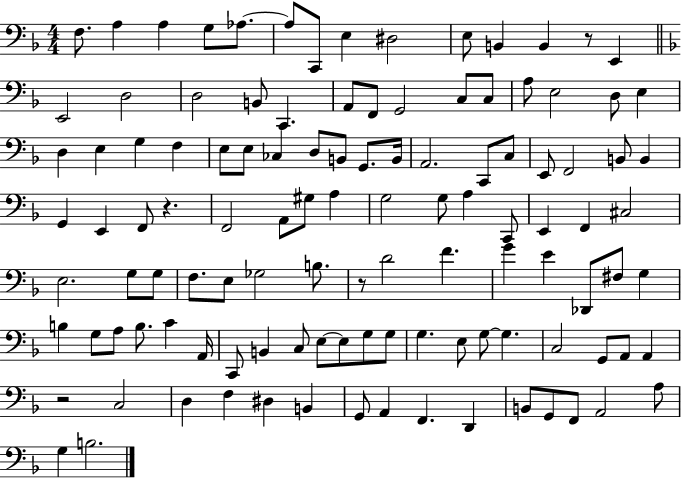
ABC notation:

X:1
T:
M:4/4
L:1/8
K:F clef=bass
F,3/2 A,2 A,2 G, _A,3/2- | _A, C,, E,2 ^D,4 | E, =B,,2 =B,,2 z E,,2 ||
K:Dm clef=bass
E,,4 D,4 | D,4 =B,, C,,3 | A,, F,, G,,4 C, C, | A, E,4 D, E,2 |
D,2 E,2 G,2 F,2 | E, E, _C,2 D, =B,, G,,3/2 =B,,/2 | A,,6 C,, C, | E,, F,,4 =B,, =B,,2 |
G,,2 E,,2 F,, z3 | F,,4 A,, ^G, A,2 | G,4 G, A,2 C,, | E,,2 F,,2 ^C,4 |
E,6 G, G, | F,3/2 E, _G,4 =B,3/2 | z D4 F3 | G2 E2 _D,, ^F, G,2 |
=B,2 G, A, =B,3/2 C2 A,,/2 | C,, =B,,2 C, E,- E, G, G, | G,3 E, G,- G,3 | C,4 G,, A,, A,,2 |
z4 C,4 | D,2 F,2 ^D,2 =B,,2 | G,, A,,2 F,,3 D,,2 | =B,, G,, F,, A,,4 A, |
G,2 =B,6 |]